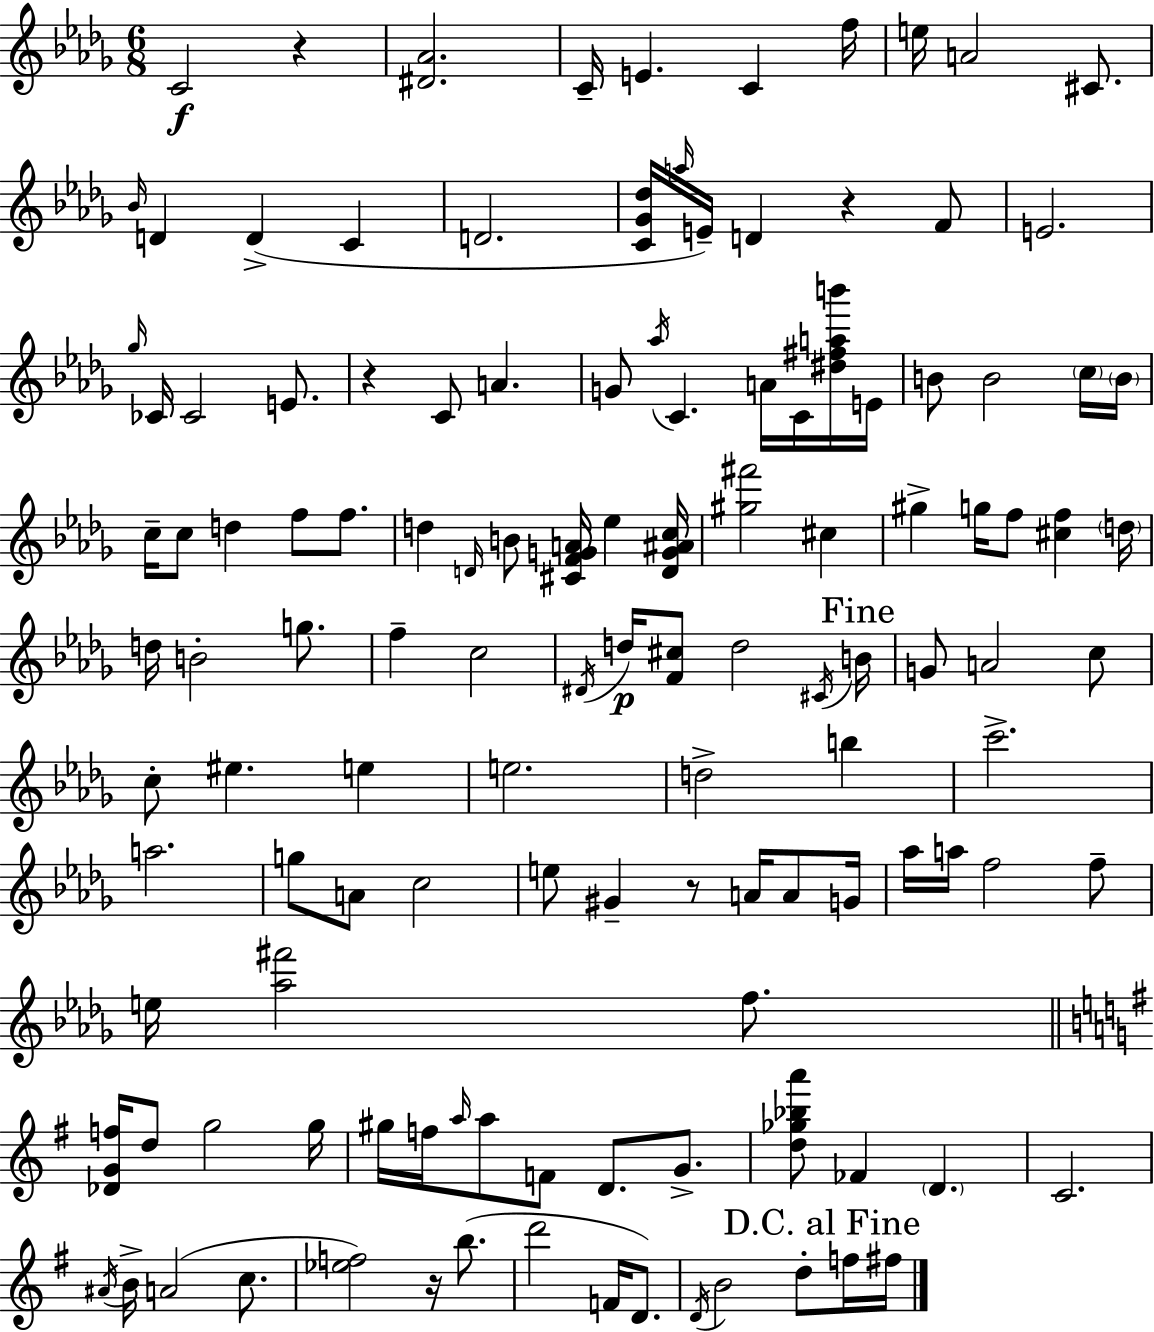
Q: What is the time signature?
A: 6/8